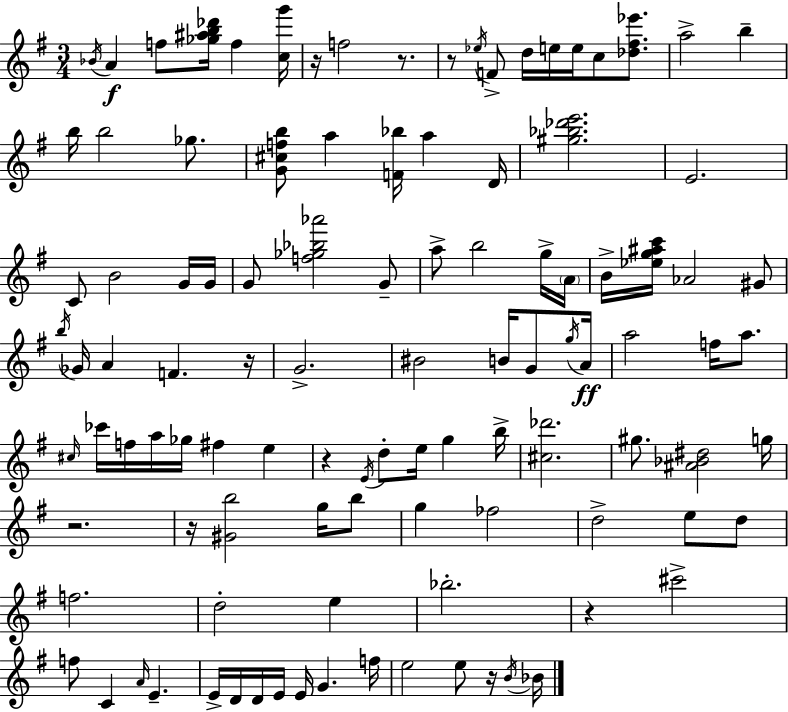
{Bb4/s} A4/q F5/e [Gb5,A#5,B5,Db6]/s F5/q [C5,G6]/s R/s F5/h R/e. R/e {Eb5/s} F4/e D5/s E5/s E5/s C5/e [Db5,F#5,Eb6]/e. A5/h B5/q B5/s B5/h Gb5/e. [G4,C#5,F5,B5]/e A5/q [F4,Bb5]/s A5/q D4/s [G#5,Bb5,Db6,E6]/h. E4/h. C4/e B4/h G4/s G4/s G4/e [F5,Gb5,Bb5,Ab6]/h G4/e A5/e B5/h G5/s A4/s B4/s [Eb5,G5,A#5,C6]/s Ab4/h G#4/e {B5/s} Gb4/s A4/q F4/q. R/s G4/h. B#4/h B4/s G4/e {G5/s} A4/s A5/h F5/s A5/e. {C#5/s} Cb6/s F5/s A5/s Gb5/s F#5/q E5/q R/q {E4/s} D5/e E5/s G5/q B5/s [C#5,Db6]/h. G#5/e. [A#4,Bb4,D#5]/h G5/s R/h. R/s [G#4,B5]/h G5/s B5/e G5/q Fb5/h D5/h E5/e D5/e F5/h. D5/h E5/q Bb5/h. R/q C#6/h F5/e C4/q {A4/s} E4/q. E4/s D4/s D4/s E4/s E4/s G4/q. F5/s E5/h E5/e R/s {B4/s} Bb4/s